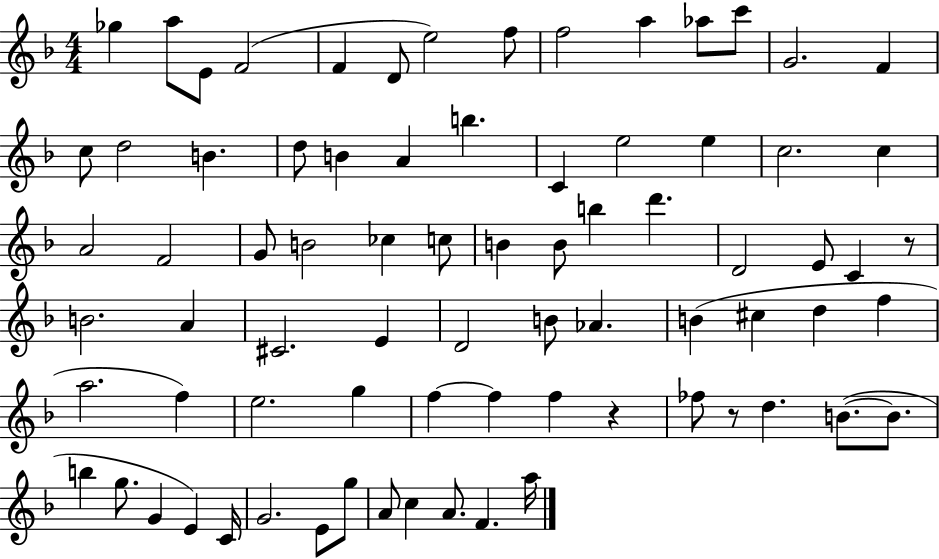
{
  \clef treble
  \numericTimeSignature
  \time 4/4
  \key f \major
  ges''4 a''8 e'8 f'2( | f'4 d'8 e''2) f''8 | f''2 a''4 aes''8 c'''8 | g'2. f'4 | \break c''8 d''2 b'4. | d''8 b'4 a'4 b''4. | c'4 e''2 e''4 | c''2. c''4 | \break a'2 f'2 | g'8 b'2 ces''4 c''8 | b'4 b'8 b''4 d'''4. | d'2 e'8 c'4 r8 | \break b'2. a'4 | cis'2. e'4 | d'2 b'8 aes'4. | b'4( cis''4 d''4 f''4 | \break a''2. f''4) | e''2. g''4 | f''4~ f''4 f''4 r4 | fes''8 r8 d''4. b'8.~( b'8. | \break b''4 g''8. g'4 e'4) c'16 | g'2. e'8 g''8 | a'8 c''4 a'8. f'4. a''16 | \bar "|."
}